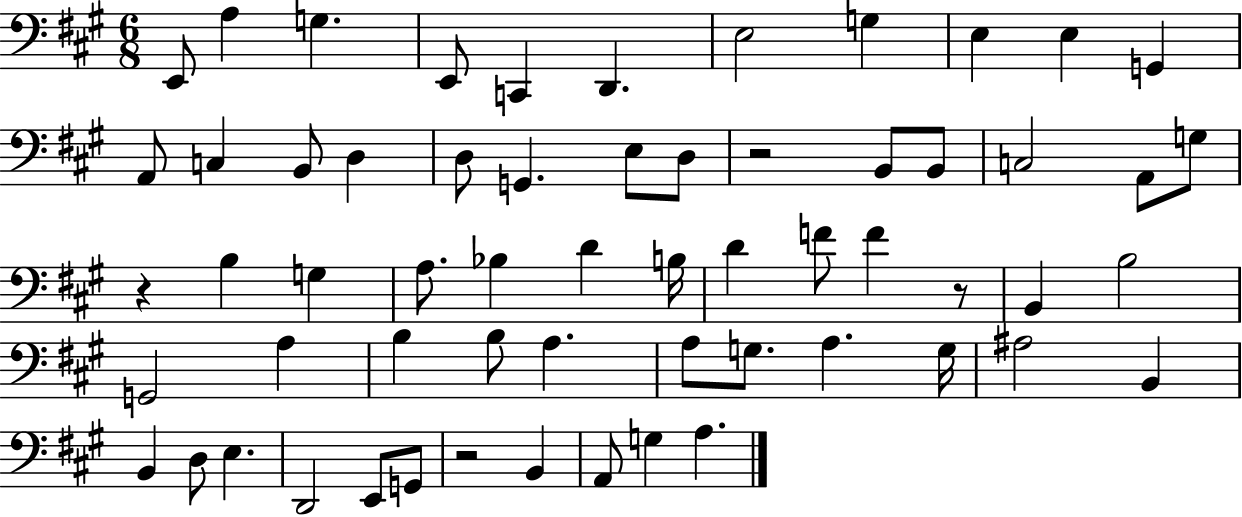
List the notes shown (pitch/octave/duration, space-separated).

E2/e A3/q G3/q. E2/e C2/q D2/q. E3/h G3/q E3/q E3/q G2/q A2/e C3/q B2/e D3/q D3/e G2/q. E3/e D3/e R/h B2/e B2/e C3/h A2/e G3/e R/q B3/q G3/q A3/e. Bb3/q D4/q B3/s D4/q F4/e F4/q R/e B2/q B3/h G2/h A3/q B3/q B3/e A3/q. A3/e G3/e. A3/q. G3/s A#3/h B2/q B2/q D3/e E3/q. D2/h E2/e G2/e R/h B2/q A2/e G3/q A3/q.